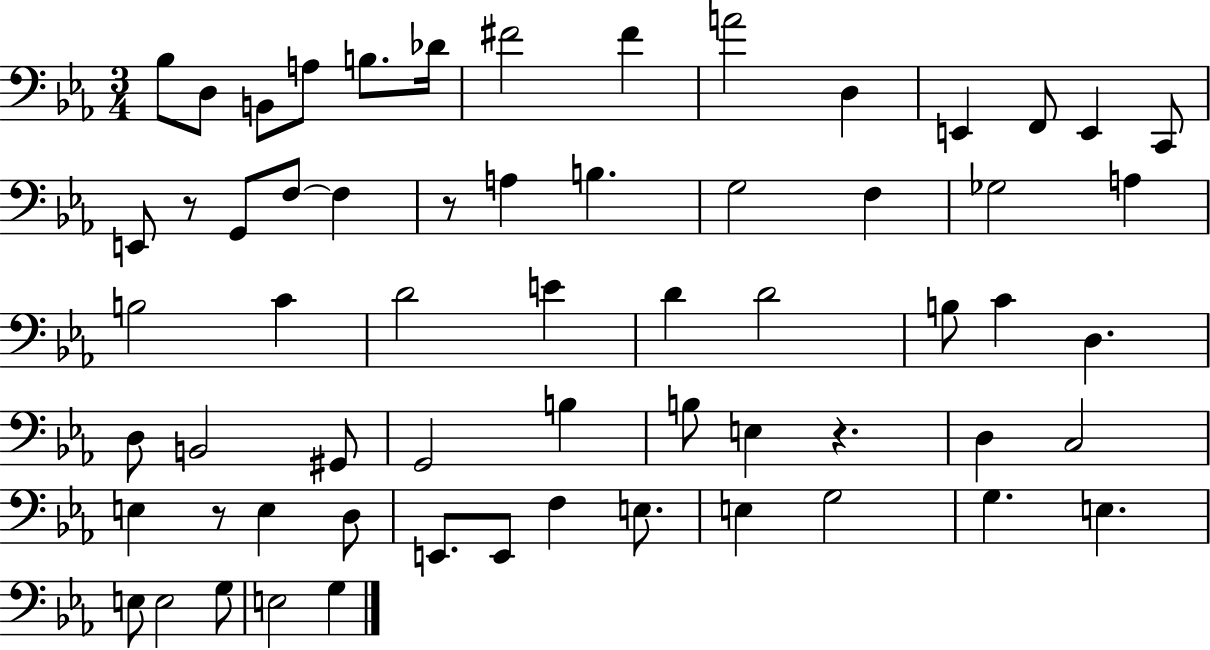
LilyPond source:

{
  \clef bass
  \numericTimeSignature
  \time 3/4
  \key ees \major
  bes8 d8 b,8 a8 b8. des'16 | fis'2 fis'4 | a'2 d4 | e,4 f,8 e,4 c,8 | \break e,8 r8 g,8 f8~ f4 | r8 a4 b4. | g2 f4 | ges2 a4 | \break b2 c'4 | d'2 e'4 | d'4 d'2 | b8 c'4 d4. | \break d8 b,2 gis,8 | g,2 b4 | b8 e4 r4. | d4 c2 | \break e4 r8 e4 d8 | e,8. e,8 f4 e8. | e4 g2 | g4. e4. | \break e8 e2 g8 | e2 g4 | \bar "|."
}